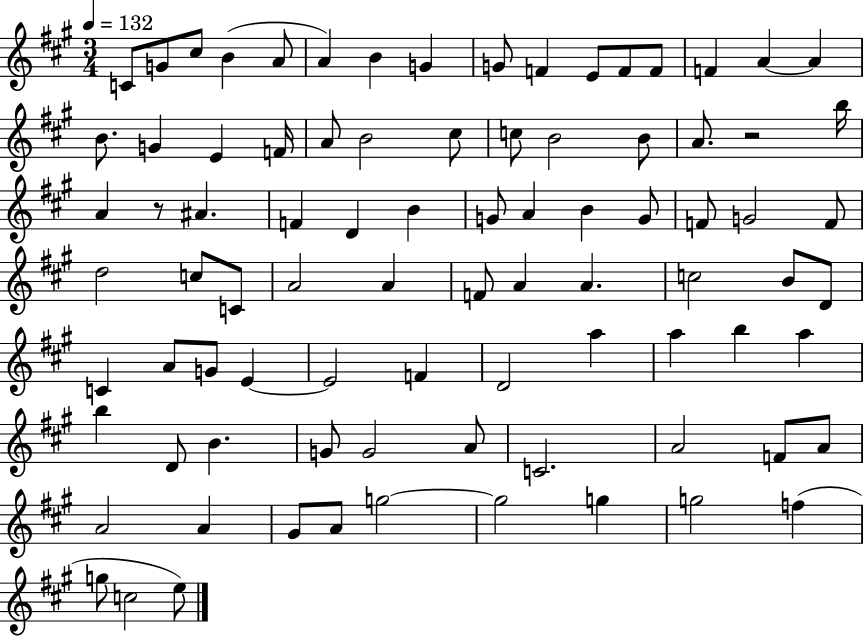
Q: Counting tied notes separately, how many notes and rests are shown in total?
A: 86